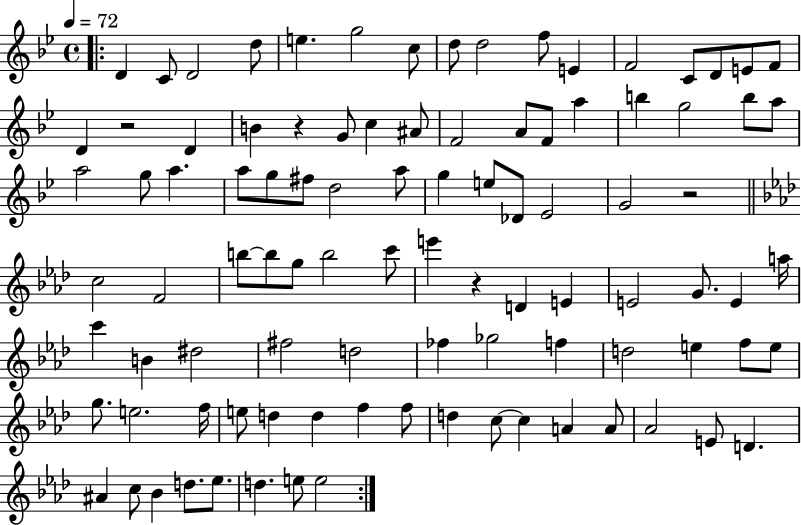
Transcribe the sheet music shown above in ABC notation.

X:1
T:
M:C
L:1/8
Q:1/4=72
K:Bb
|: D2 C D4 d | =e3 g4 c | d d4 f =E2 | F4 C D =E F |
D2 z4 D2 | =B2 z2 G c2 ^A | F4 A F a2 | =b2 g4 =b a |
a4 g a3 | a g ^f d4 a | g2 =e _D _E4 | G4 z4 ||
K:Ab
c4 F4 | =b- =b g =b4 c' | =e'2 z2 =D2 =E2 | =E4 G3/2 =E2 =a/2 |
c'2 =B2 ^d4 | ^f4 =d4 | _f2 _g4 =f2 | =d4 =e2 f =e |
g3/2 =e6 f/2 | =e =d2 =d2 f2 f | =d2 c- c2 =A2 =A | A4 =E =D3 |
^A2 c B2 =d3/2 e3/2 | =d3 =e =e4 :|